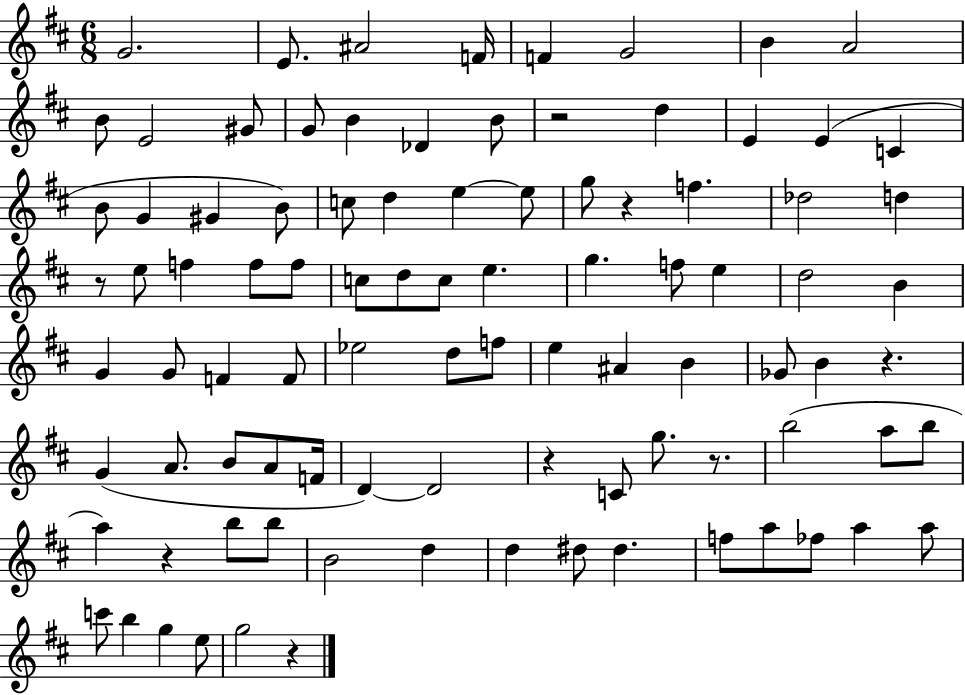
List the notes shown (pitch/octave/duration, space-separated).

G4/h. E4/e. A#4/h F4/s F4/q G4/h B4/q A4/h B4/e E4/h G#4/e G4/e B4/q Db4/q B4/e R/h D5/q E4/q E4/q C4/q B4/e G4/q G#4/q B4/e C5/e D5/q E5/q E5/e G5/e R/q F5/q. Db5/h D5/q R/e E5/e F5/q F5/e F5/e C5/e D5/e C5/e E5/q. G5/q. F5/e E5/q D5/h B4/q G4/q G4/e F4/q F4/e Eb5/h D5/e F5/e E5/q A#4/q B4/q Gb4/e B4/q R/q. G4/q A4/e. B4/e A4/e F4/s D4/q D4/h R/q C4/e G5/e. R/e. B5/h A5/e B5/e A5/q R/q B5/e B5/e B4/h D5/q D5/q D#5/e D#5/q. F5/e A5/e Fb5/e A5/q A5/e C6/e B5/q G5/q E5/e G5/h R/q